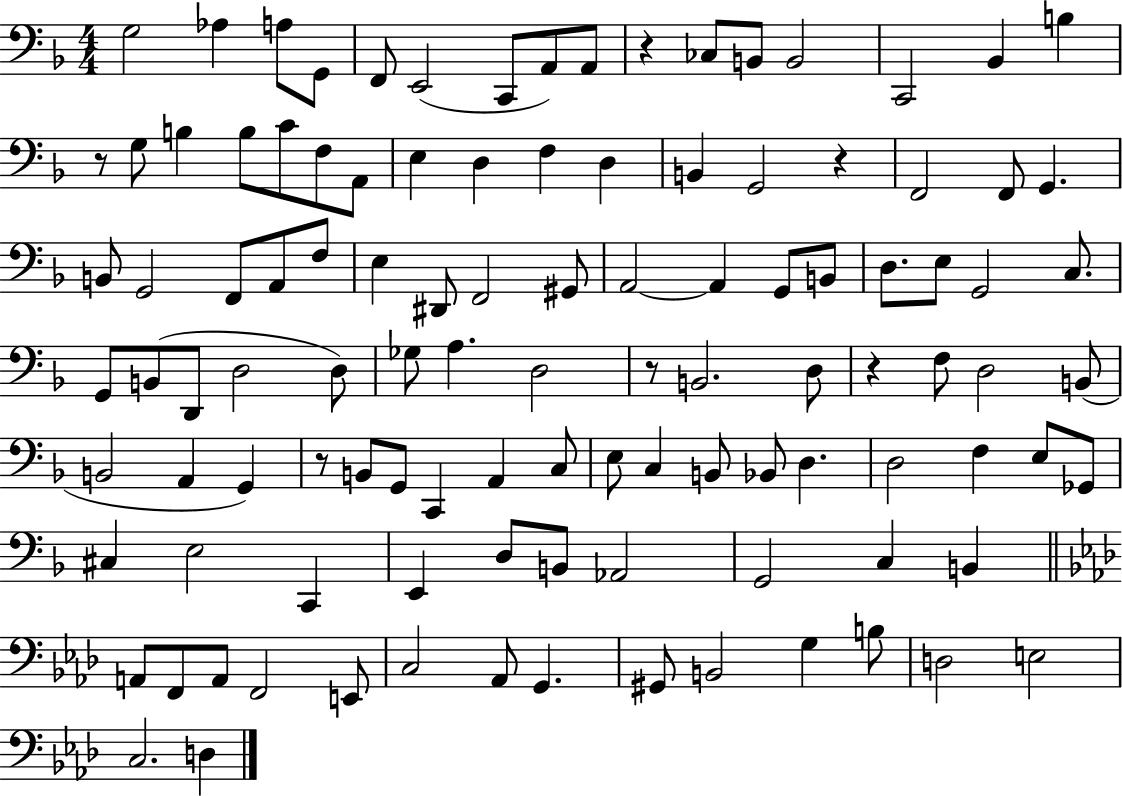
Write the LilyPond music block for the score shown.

{
  \clef bass
  \numericTimeSignature
  \time 4/4
  \key f \major
  g2 aes4 a8 g,8 | f,8 e,2( c,8 a,8) a,8 | r4 ces8 b,8 b,2 | c,2 bes,4 b4 | \break r8 g8 b4 b8 c'8 f8 a,8 | e4 d4 f4 d4 | b,4 g,2 r4 | f,2 f,8 g,4. | \break b,8 g,2 f,8 a,8 f8 | e4 dis,8 f,2 gis,8 | a,2~ a,4 g,8 b,8 | d8. e8 g,2 c8. | \break g,8 b,8( d,8 d2 d8) | ges8 a4. d2 | r8 b,2. d8 | r4 f8 d2 b,8( | \break b,2 a,4 g,4) | r8 b,8 g,8 c,4 a,4 c8 | e8 c4 b,8 bes,8 d4. | d2 f4 e8 ges,8 | \break cis4 e2 c,4 | e,4 d8 b,8 aes,2 | g,2 c4 b,4 | \bar "||" \break \key aes \major a,8 f,8 a,8 f,2 e,8 | c2 aes,8 g,4. | gis,8 b,2 g4 b8 | d2 e2 | \break c2. d4 | \bar "|."
}